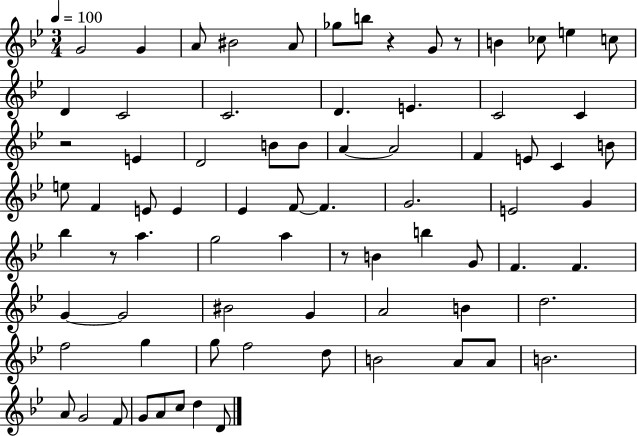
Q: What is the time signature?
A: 3/4